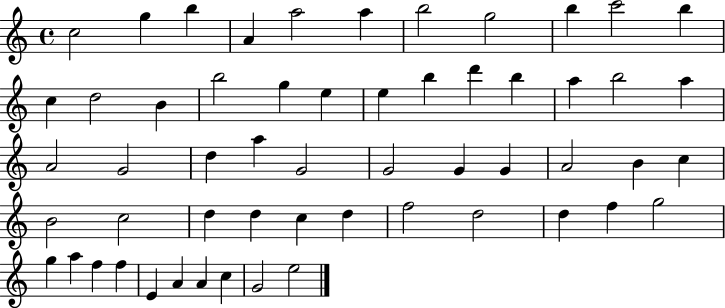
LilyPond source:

{
  \clef treble
  \time 4/4
  \defaultTimeSignature
  \key c \major
  c''2 g''4 b''4 | a'4 a''2 a''4 | b''2 g''2 | b''4 c'''2 b''4 | \break c''4 d''2 b'4 | b''2 g''4 e''4 | e''4 b''4 d'''4 b''4 | a''4 b''2 a''4 | \break a'2 g'2 | d''4 a''4 g'2 | g'2 g'4 g'4 | a'2 b'4 c''4 | \break b'2 c''2 | d''4 d''4 c''4 d''4 | f''2 d''2 | d''4 f''4 g''2 | \break g''4 a''4 f''4 f''4 | e'4 a'4 a'4 c''4 | g'2 e''2 | \bar "|."
}